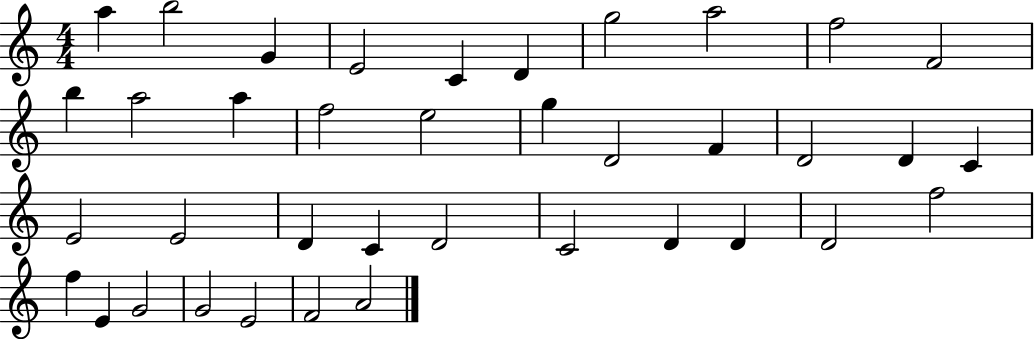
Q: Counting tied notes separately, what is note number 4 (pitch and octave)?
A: E4